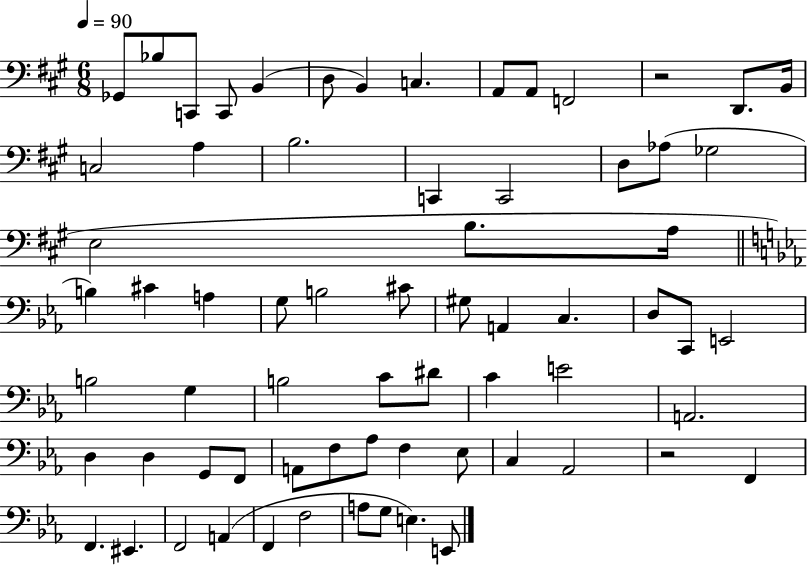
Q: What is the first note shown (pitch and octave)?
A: Gb2